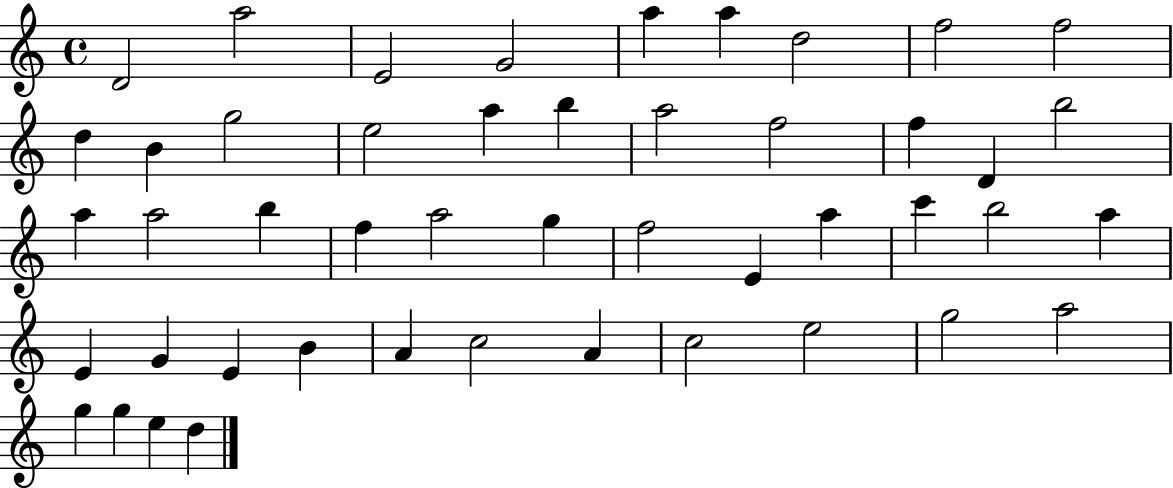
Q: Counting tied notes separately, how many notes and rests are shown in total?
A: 47